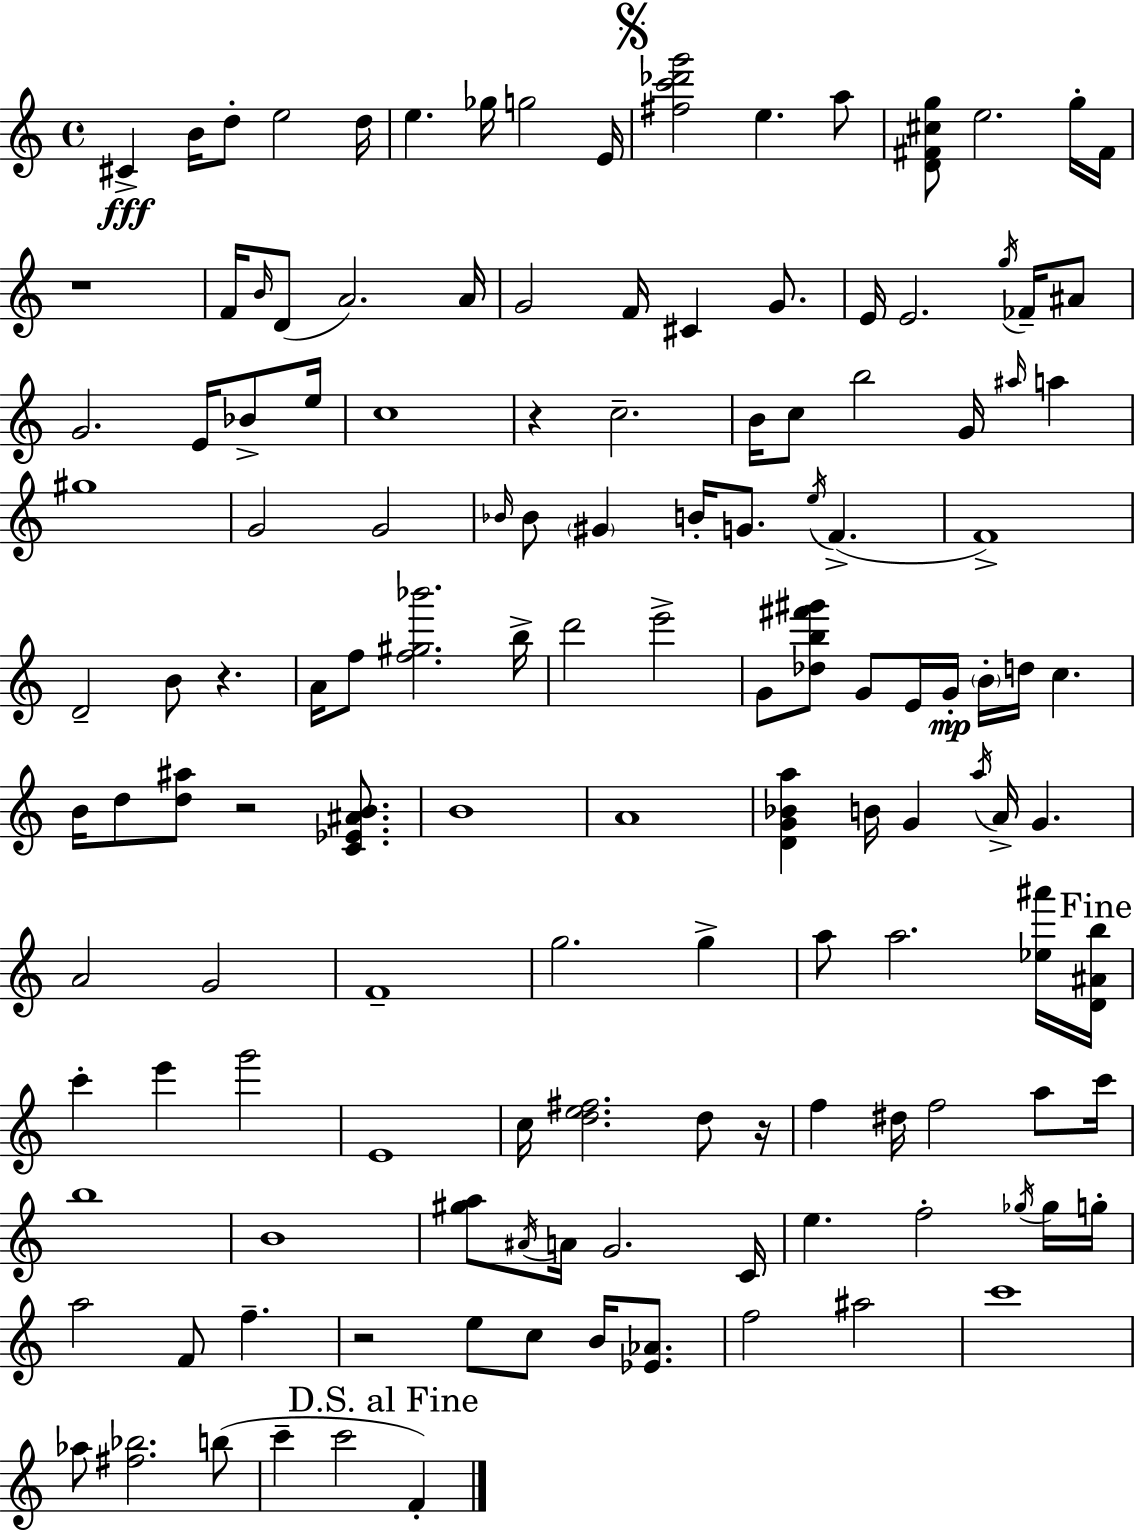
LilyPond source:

{
  \clef treble
  \time 4/4
  \defaultTimeSignature
  \key c \major
  cis'4->\fff b'16 d''8-. e''2 d''16 | e''4. ges''16 g''2 e'16 | \mark \markup { \musicglyph "scripts.segno" } <fis'' c''' des''' g'''>2 e''4. a''8 | <d' fis' cis'' g''>8 e''2. g''16-. fis'16 | \break r1 | f'16 \grace { b'16 }( d'8 a'2.) a'16 | g'2 f'16 cis'4 g'8. | e'16 e'2. \acciaccatura { g''16 } fes'16-- ais'8 | \break g'2. e'16 bes'8-> e''16 | c''1 | r4 c''2.-- | b'16 c''8 b''2 g'16 \grace { ais''16 } a''4 | \break gis''1 | g'2 g'2 | \grace { bes'16 } bes'8 \parenthesize gis'4 b'16-. g'8. \acciaccatura { e''16 }( f'4.-> | f'1->) | \break d'2-- b'8 r4. | a'16 f''8 <f'' gis'' bes'''>2. b''16-> | d'''2 e'''2-> | g'8 <des'' b'' fis''' gis'''>8 g'8 e'16 g'16-.\mp \parenthesize b'16-. d''16 c''4. | \break b'16 d''8 <d'' ais''>8 r2 <c' ees' ais' b'>8. | b'1 | a'1 | <d' g' bes' a''>4 b'16 g'4 \acciaccatura { a''16 } a'16-> g'4. | \break a'2 g'2 | f'1-- | g''2. g''4-> | a''8 a''2. <ees'' ais'''>16 <d' ais' b''>16 | \break \once \override Score.RehearsalMark.break-visibility = #begin-of-line-invisible \once \override Score.RehearsalMark.self-alignment-X = #RIGHT \mark "Fine" c'''4-. e'''4 g'''2 | e'1 | c''16 <d'' e'' fis''>2. d''8 r16 | f''4 dis''16 f''2 a''8 c'''16 | \break b''1 | b'1 | <gis'' a''>8 \acciaccatura { ais'16 } a'16 g'2. c'16 | e''4. f''2-. \acciaccatura { ges''16 } ges''16 g''16-. | \break a''2 f'8 f''4.-- | r2 e''8 c''8 b'16 <ees' aes'>8. | f''2 ais''2 | c'''1 | \break aes''8 <fis'' bes''>2. b''8( | c'''4-- c'''2 f'4-.) | \once \override Score.RehearsalMark.break-visibility = #begin-of-line-invisible \once \override Score.RehearsalMark.self-alignment-X = #RIGHT \mark "D.S. al Fine" \bar "|."
}